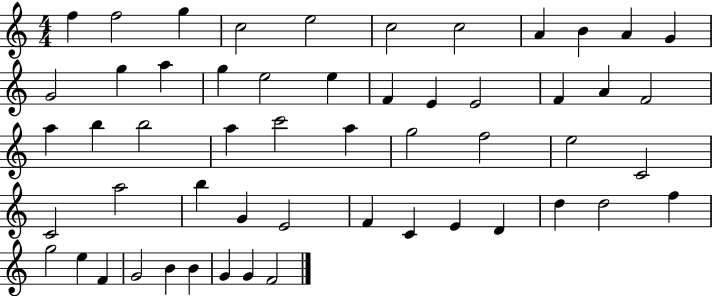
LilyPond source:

{
  \clef treble
  \numericTimeSignature
  \time 4/4
  \key c \major
  f''4 f''2 g''4 | c''2 e''2 | c''2 c''2 | a'4 b'4 a'4 g'4 | \break g'2 g''4 a''4 | g''4 e''2 e''4 | f'4 e'4 e'2 | f'4 a'4 f'2 | \break a''4 b''4 b''2 | a''4 c'''2 a''4 | g''2 f''2 | e''2 c'2 | \break c'2 a''2 | b''4 g'4 e'2 | f'4 c'4 e'4 d'4 | d''4 d''2 f''4 | \break g''2 e''4 f'4 | g'2 b'4 b'4 | g'4 g'4 f'2 | \bar "|."
}